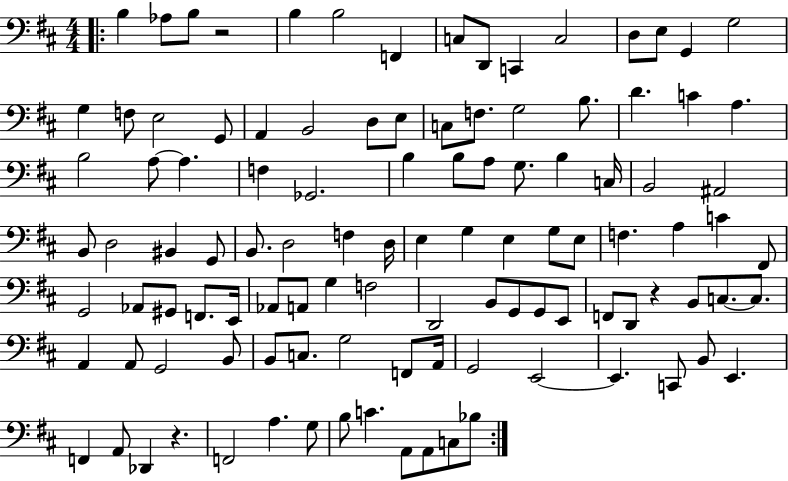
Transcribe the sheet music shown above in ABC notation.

X:1
T:
M:4/4
L:1/8
K:D clef=bass
|: B,2 _A, B, z4 | B,2 B,4 =F,,2 | =C, D,, =C,,2 =C,4 | D, E, G,,2 G,4 |
G,2 =F, E,4 G,, | A,,2 B,,4 D, E, | =C, =F,3/2 G,4 B,3/2 | D3 =C2 A,3 |
B,4 A,- A,3 | =F,2 _G,,6 | B,2 B, A, G,3/2 B,2 =C,/2 | B,,4 ^A,,4 |
B,, D,4 ^B,,2 G,, | B,,3/2 D,4 =F,2 D,/2 | E,2 G,2 E,2 G, E, | =F,3 A,2 =C2 ^F,, |
G,,4 _A,, ^G,, =F,,3/2 E,,/2 | _A,, =A,, G,2 =F,4 | D,,4 B,, G,, G,, E,, | =F,, D,, z2 B,, =C,3/2- =C,3/2 |
A,,2 A,, G,,4 B,, | B,, =C,3/2 G,4 =F,, A,,/2 | G,,4 E,,4- | E,,3 =C,, B,, E,,3 |
=F,,2 A,, _D,,2 z3 | =F,,4 A,3 G, | B, =C3 A,, A,, =C, _B, :|